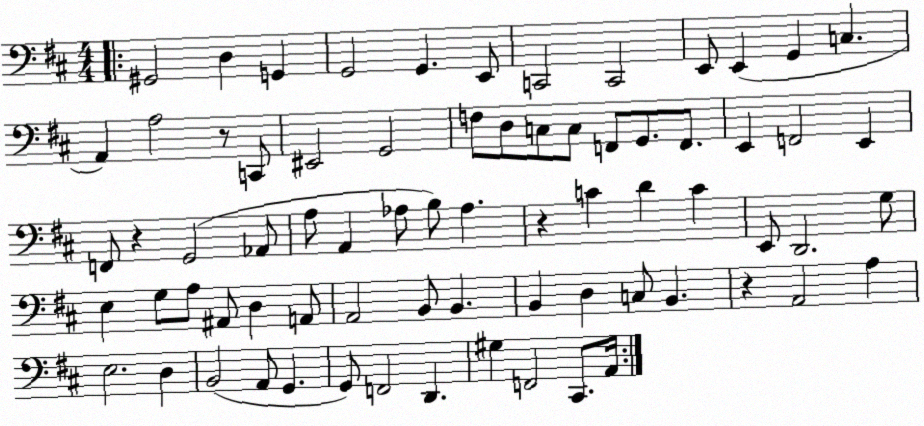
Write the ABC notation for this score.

X:1
T:
M:4/4
L:1/8
K:D clef=bass
|: ^G,,4 D,2 =G,,2 | G,,4 G,,3 E,, | =C,,4 =C,,4 | E,, (E,,2 G,,2 =C,3 |
A,,2) A,4 z =C,, | ^E,,4 G,,4 | =F, D, =C, =C, =F,, G,,3/2 =F,,3/2 | E,,2 =F,,4 E,,2 |
=F,, z2 (G,,4 _A,, | A, A,,2 _A, B,) _A,3 | z2 =C2 D2 =C2 | E,, D,,6 G, |
E,2 G, A, ^A,, D,2 =A,, | A,,4 B,, B,,3 | B,,2 D,2 =C, B,,3 | z2 A,,4 A,2 |
E,6 D,2 | (B,,4 A,, G,,3 | G,,) =F,,4 D,,3 | ^G,2 =F,,4 C,,3/2 A,,/2 :|